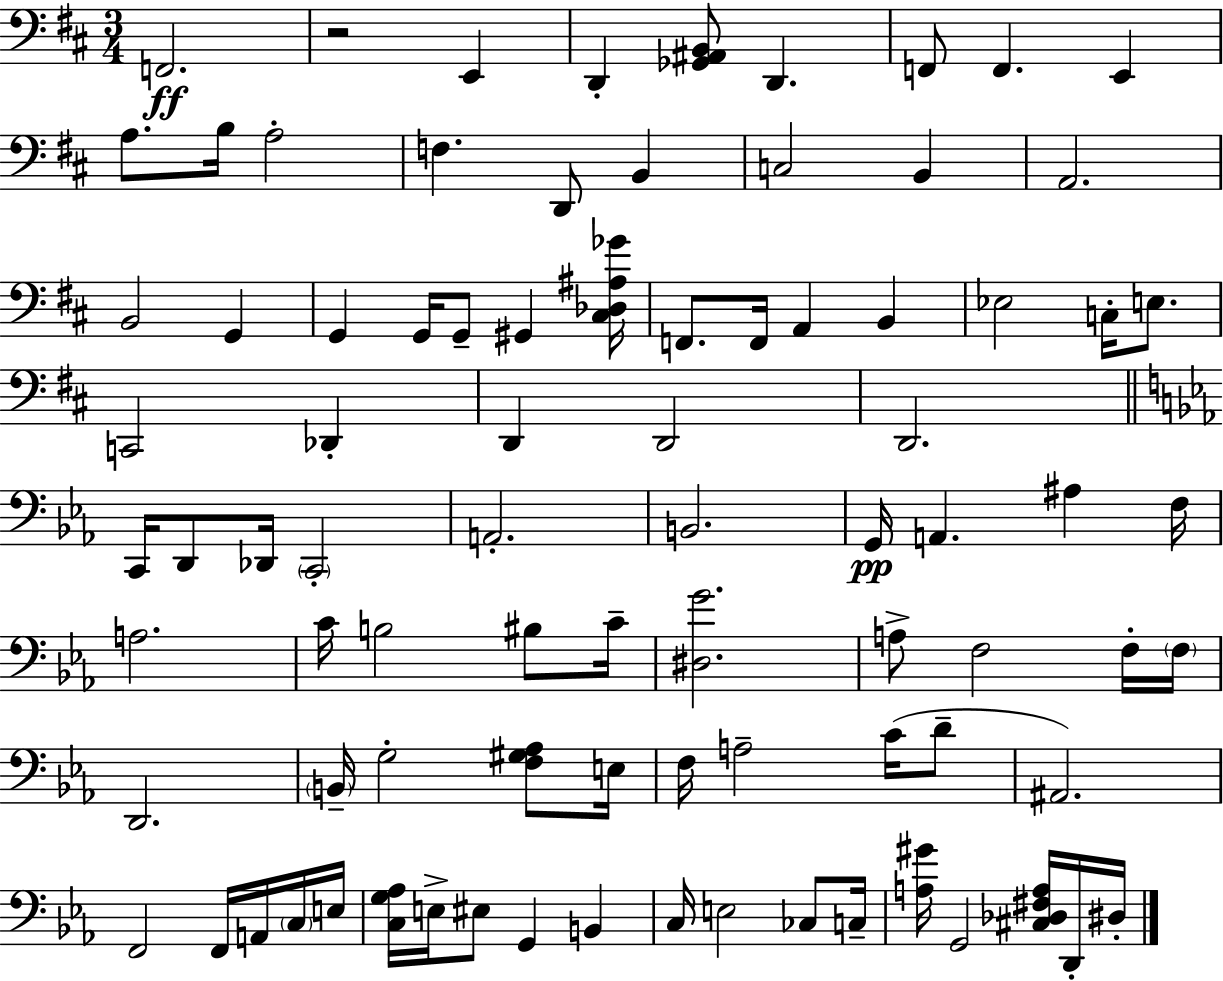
F2/h. R/h E2/q D2/q [Gb2,A#2,B2]/e D2/q. F2/e F2/q. E2/q A3/e. B3/s A3/h F3/q. D2/e B2/q C3/h B2/q A2/h. B2/h G2/q G2/q G2/s G2/e G#2/q [C#3,Db3,A#3,Gb4]/s F2/e. F2/s A2/q B2/q Eb3/h C3/s E3/e. C2/h Db2/q D2/q D2/h D2/h. C2/s D2/e Db2/s C2/h A2/h. B2/h. G2/s A2/q. A#3/q F3/s A3/h. C4/s B3/h B#3/e C4/s [D#3,G4]/h. A3/e F3/h F3/s F3/s D2/h. B2/s G3/h [F3,G#3,Ab3]/e E3/s F3/s A3/h C4/s D4/e A#2/h. F2/h F2/s A2/s C3/s E3/s [C3,G3,Ab3]/s E3/s E#3/e G2/q B2/q C3/s E3/h Cb3/e C3/s [A3,G#4]/s G2/h [C#3,Db3,F#3,A3]/s D2/s D#3/s